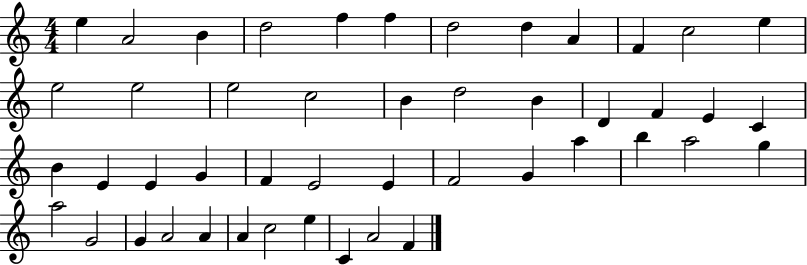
E5/q A4/h B4/q D5/h F5/q F5/q D5/h D5/q A4/q F4/q C5/h E5/q E5/h E5/h E5/h C5/h B4/q D5/h B4/q D4/q F4/q E4/q C4/q B4/q E4/q E4/q G4/q F4/q E4/h E4/q F4/h G4/q A5/q B5/q A5/h G5/q A5/h G4/h G4/q A4/h A4/q A4/q C5/h E5/q C4/q A4/h F4/q